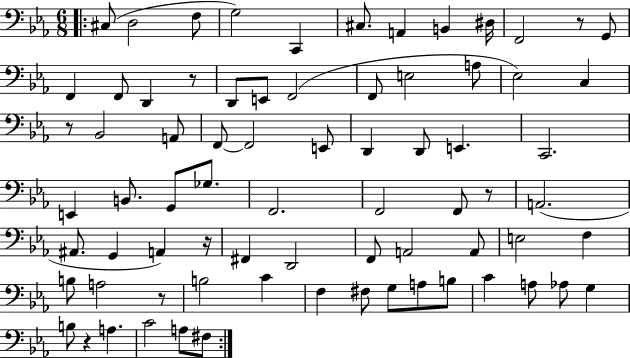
C#3/e D3/h F3/e G3/h C2/q C#3/e. A2/q B2/q D#3/s F2/h R/e G2/e F2/q F2/e D2/q R/e D2/e E2/e F2/h F2/e E3/h A3/e Eb3/h C3/q R/e Bb2/h A2/e F2/e F2/h E2/e D2/q D2/e E2/q. C2/h. E2/q B2/e. G2/e Gb3/e. F2/h. F2/h F2/e R/e A2/h. A#2/e. G2/q A2/q R/s F#2/q D2/h F2/e A2/h A2/e E3/h F3/q B3/e A3/h R/e B3/h C4/q F3/q F#3/e G3/e A3/e B3/e C4/q A3/e Ab3/e G3/q B3/e R/q A3/q. C4/h A3/e F#3/e